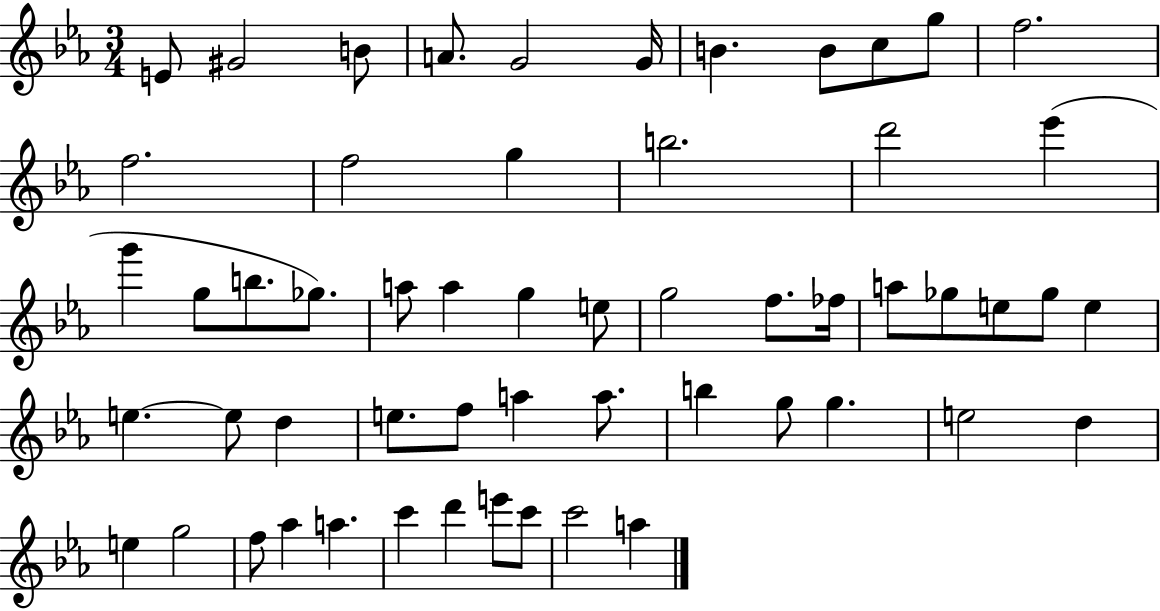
E4/e G#4/h B4/e A4/e. G4/h G4/s B4/q. B4/e C5/e G5/e F5/h. F5/h. F5/h G5/q B5/h. D6/h Eb6/q G6/q G5/e B5/e. Gb5/e. A5/e A5/q G5/q E5/e G5/h F5/e. Fb5/s A5/e Gb5/e E5/e Gb5/e E5/q E5/q. E5/e D5/q E5/e. F5/e A5/q A5/e. B5/q G5/e G5/q. E5/h D5/q E5/q G5/h F5/e Ab5/q A5/q. C6/q D6/q E6/e C6/e C6/h A5/q